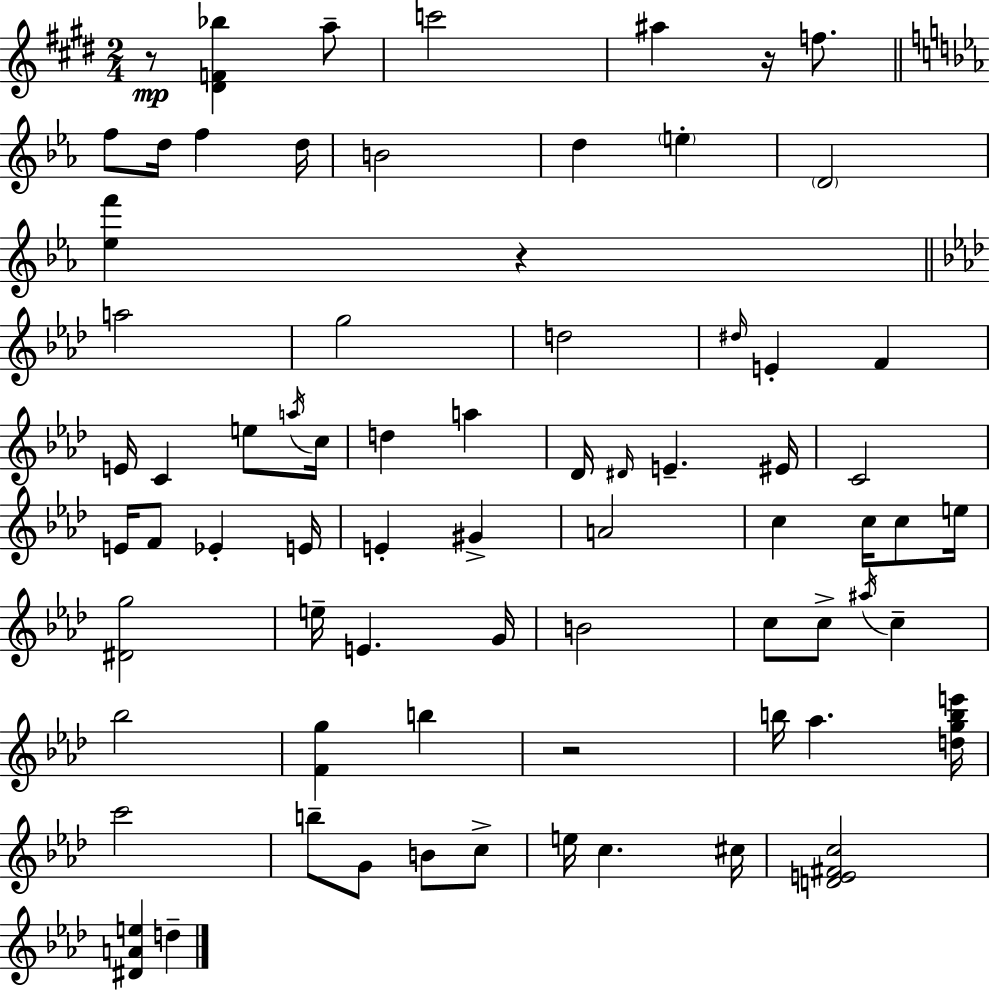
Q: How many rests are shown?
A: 4